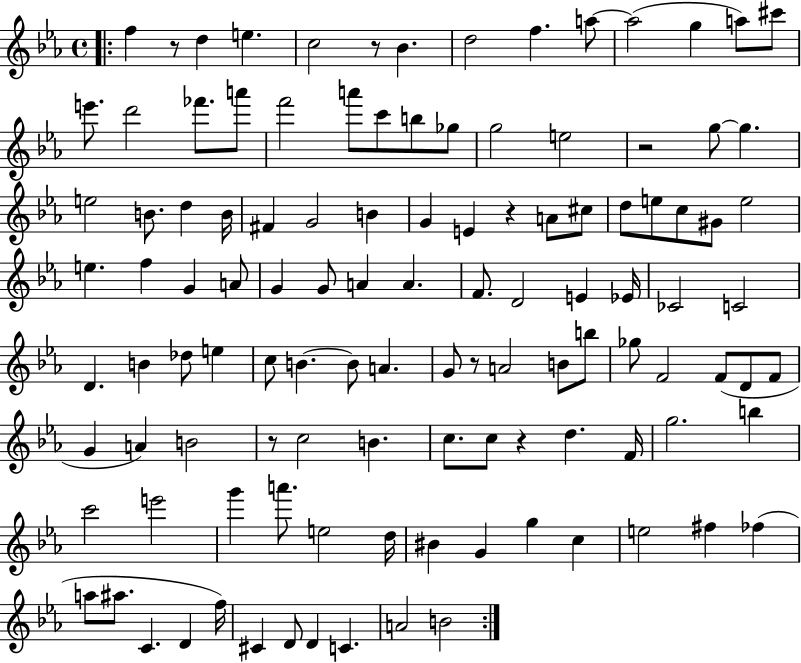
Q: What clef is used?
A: treble